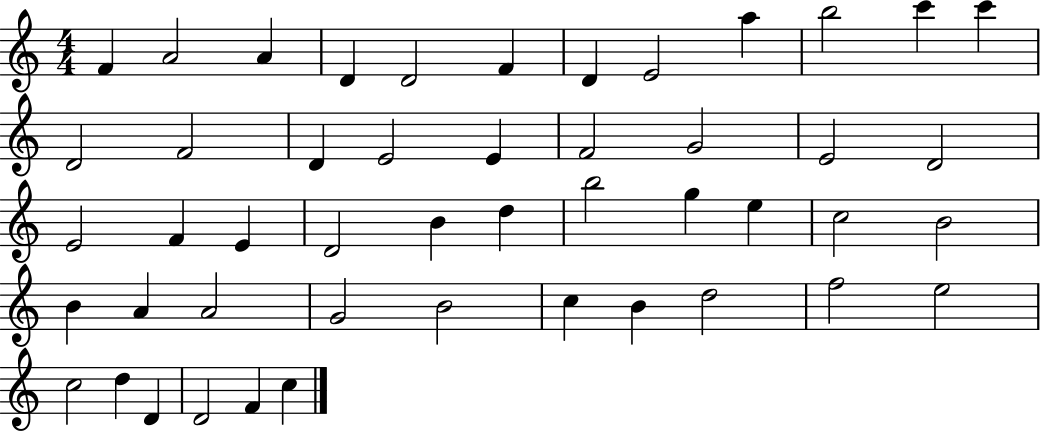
{
  \clef treble
  \numericTimeSignature
  \time 4/4
  \key c \major
  f'4 a'2 a'4 | d'4 d'2 f'4 | d'4 e'2 a''4 | b''2 c'''4 c'''4 | \break d'2 f'2 | d'4 e'2 e'4 | f'2 g'2 | e'2 d'2 | \break e'2 f'4 e'4 | d'2 b'4 d''4 | b''2 g''4 e''4 | c''2 b'2 | \break b'4 a'4 a'2 | g'2 b'2 | c''4 b'4 d''2 | f''2 e''2 | \break c''2 d''4 d'4 | d'2 f'4 c''4 | \bar "|."
}